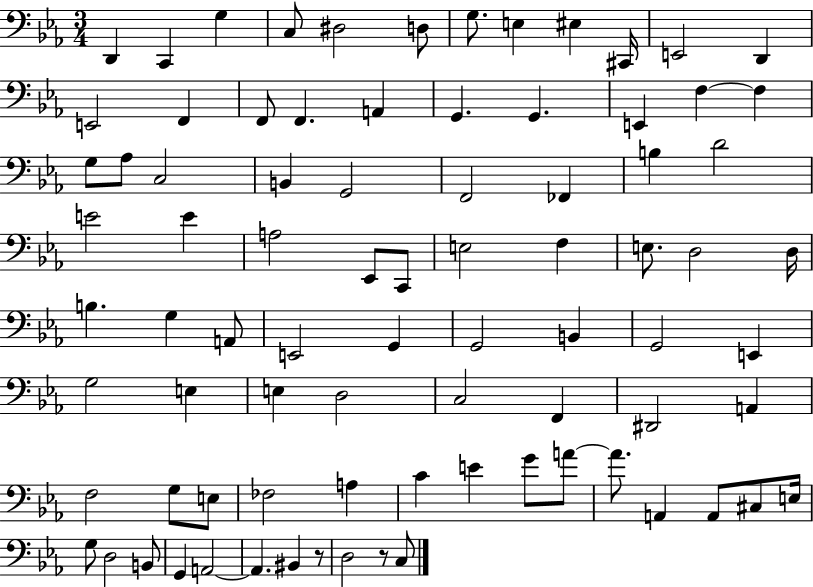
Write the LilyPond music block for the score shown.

{
  \clef bass
  \numericTimeSignature
  \time 3/4
  \key ees \major
  d,4 c,4 g4 | c8 dis2 d8 | g8. e4 eis4 cis,16 | e,2 d,4 | \break e,2 f,4 | f,8 f,4. a,4 | g,4. g,4. | e,4 f4~ f4 | \break g8 aes8 c2 | b,4 g,2 | f,2 fes,4 | b4 d'2 | \break e'2 e'4 | a2 ees,8 c,8 | e2 f4 | e8. d2 d16 | \break b4. g4 a,8 | e,2 g,4 | g,2 b,4 | g,2 e,4 | \break g2 e4 | e4 d2 | c2 f,4 | dis,2 a,4 | \break f2 g8 e8 | fes2 a4 | c'4 e'4 g'8 a'8~ | a'8. a,4 a,8 cis8 e16 | \break g8 d2 b,8 | g,4 a,2~ | a,4. bis,4 r8 | d2 r8 c8 | \break \bar "|."
}